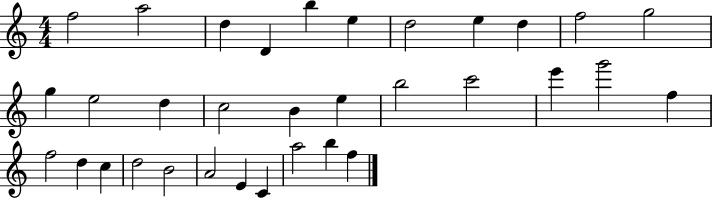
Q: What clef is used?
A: treble